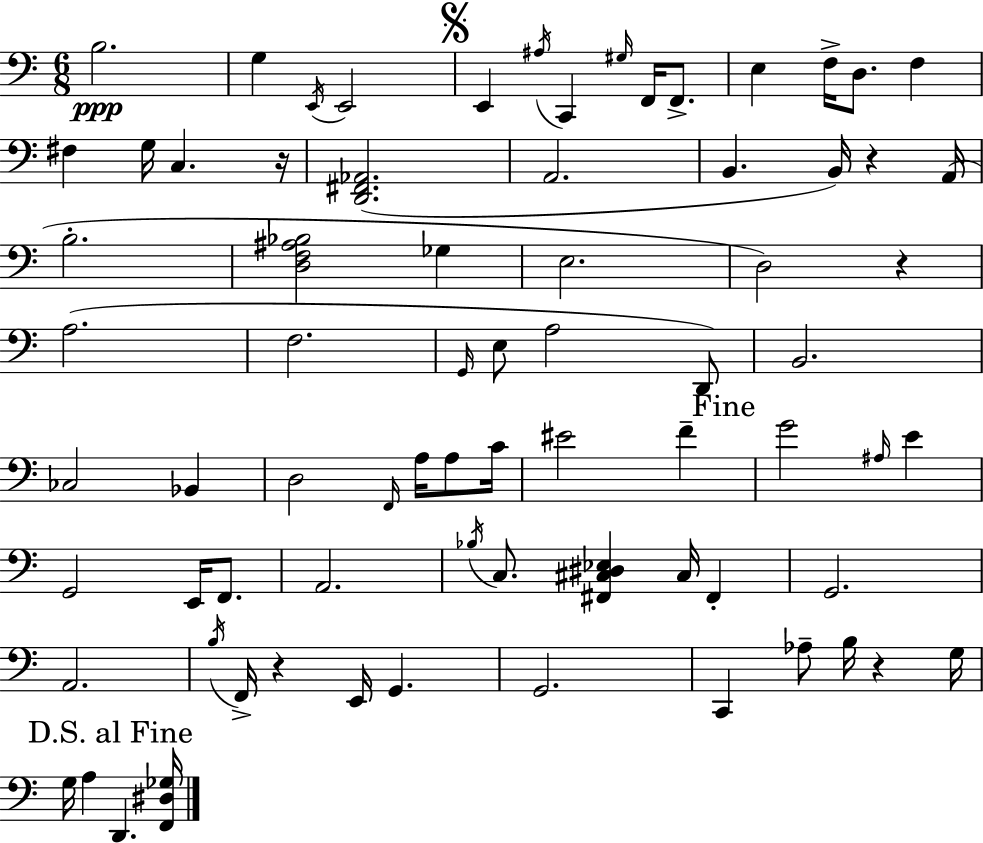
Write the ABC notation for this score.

X:1
T:
M:6/8
L:1/8
K:Am clef=bass
!ppp!B,6 | G,2 {/E,,/2} E,,4 !segno!| E,,2 {/^A,/2} C,,2 {^G,/2} F,,/2 !accent!F,,3/2 | E,2 !accent!F,/2 D,3/2 F,2 |
^F,2 G,/2 C,3 z/2 | ([D,,^F,,_A,,]6 | A,,6 | B,,3 B,,/2) z2 (A,,/2 |
.B,6 | [D,F,^A,_B,]4 _G,2 | E,6 | D,4) z2 |
(A,6 | F,6 | {G,,/2} E, A,4 D,,) | B,,6 |
_C,4 _B,,2 | D,4 {F,,/2} A,/2 A, C/2 | ^E4 !tenuto!F2 "^Fine"| G4 {^A,/2} E2 |
G,,4 E,,/2 F,,3/2 | A,,6 | {/_B,/2} C,3/2 [^F,,^C,^D,_E,]2 ^C,/2 .^F,,2 | G,,6 |
A,,6 | {/B,/2} !accent!F,,/2 z2 E,,/2 G,,3 | G,,6 | C,,2 !tenuto!_A, B,/2 z2 G,/2 |
G,/2 A,2 D,,3 [F,,^D,_G,]/2 "^D.S. al Fine"|]